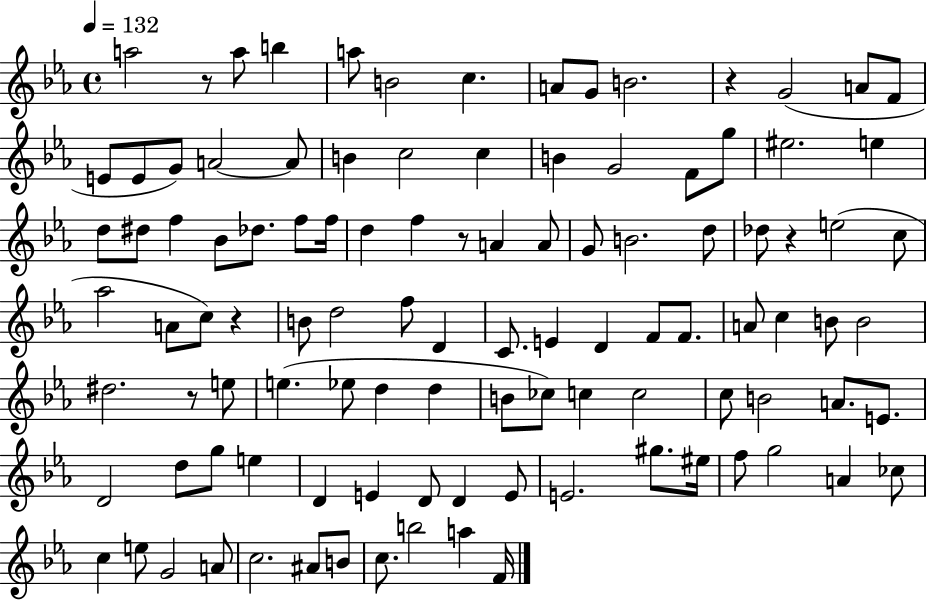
{
  \clef treble
  \time 4/4
  \defaultTimeSignature
  \key ees \major
  \tempo 4 = 132
  a''2 r8 a''8 b''4 | a''8 b'2 c''4. | a'8 g'8 b'2. | r4 g'2( a'8 f'8 | \break e'8 e'8 g'8) a'2~ a'8 | b'4 c''2 c''4 | b'4 g'2 f'8 g''8 | eis''2. e''4 | \break d''8 dis''8 f''4 bes'8 des''8. f''8 f''16 | d''4 f''4 r8 a'4 a'8 | g'8 b'2. d''8 | des''8 r4 e''2( c''8 | \break aes''2 a'8 c''8) r4 | b'8 d''2 f''8 d'4 | c'8. e'4 d'4 f'8 f'8. | a'8 c''4 b'8 b'2 | \break dis''2. r8 e''8 | e''4.( ees''8 d''4 d''4 | b'8 ces''8) c''4 c''2 | c''8 b'2 a'8. e'8. | \break d'2 d''8 g''8 e''4 | d'4 e'4 d'8 d'4 e'8 | e'2. gis''8. eis''16 | f''8 g''2 a'4 ces''8 | \break c''4 e''8 g'2 a'8 | c''2. ais'8 b'8 | c''8. b''2 a''4 f'16 | \bar "|."
}